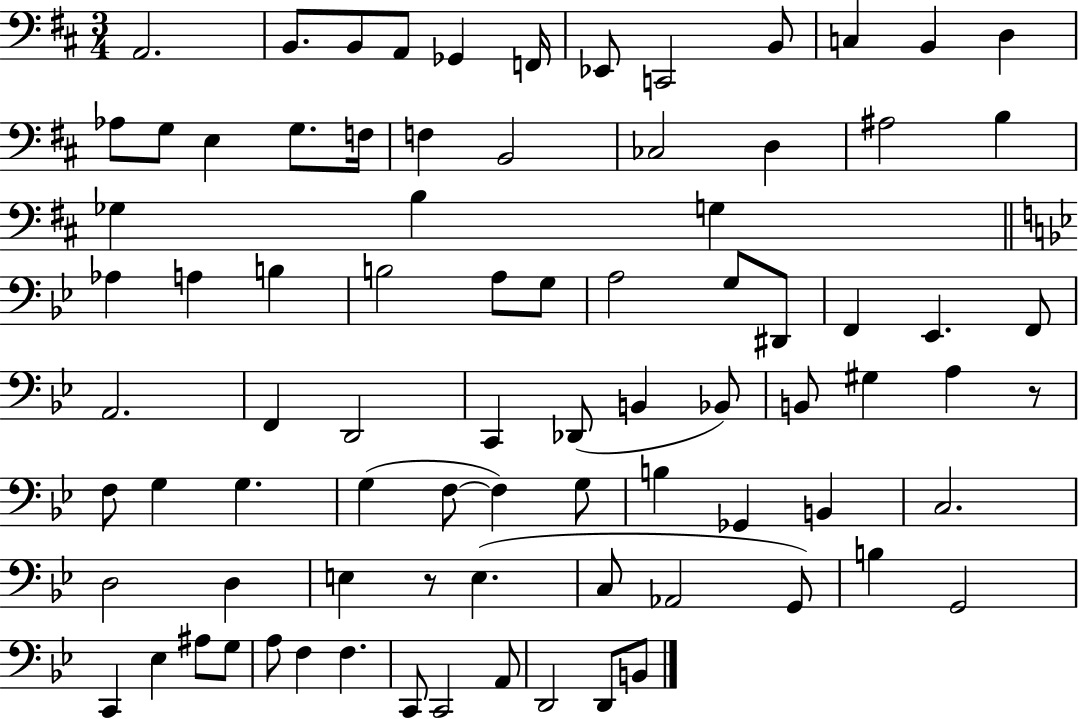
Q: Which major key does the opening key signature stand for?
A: D major